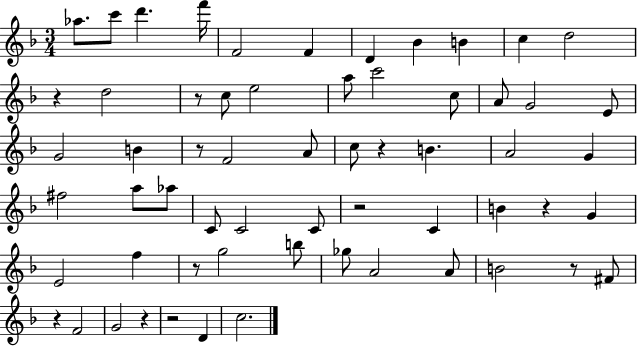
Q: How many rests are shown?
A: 11